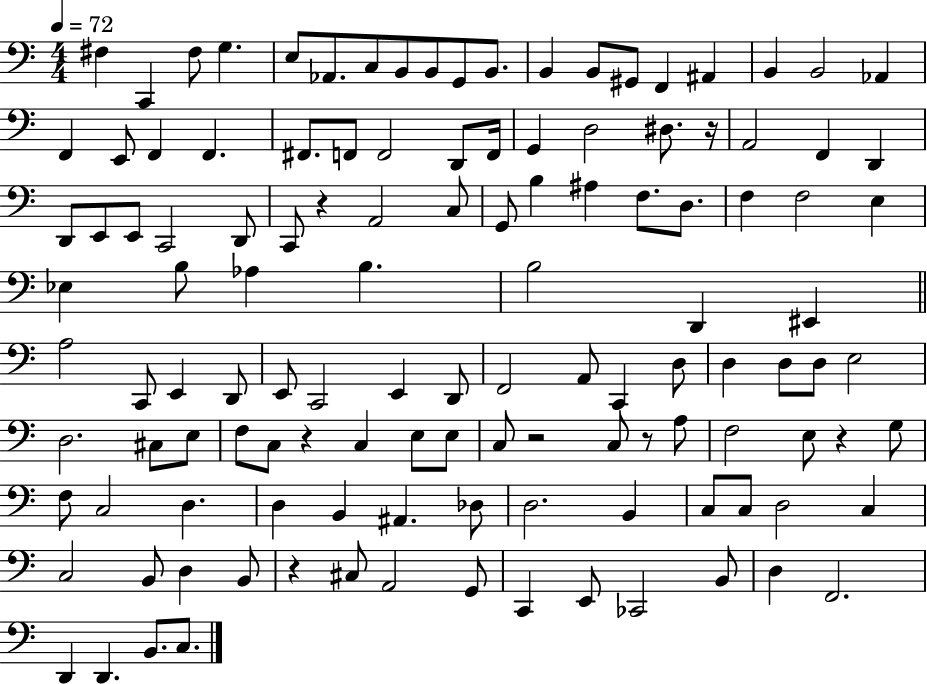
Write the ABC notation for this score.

X:1
T:
M:4/4
L:1/8
Q:1/4=72
K:C clef=bass
^F,2 C,,2 ^F, G,3 | E, _A,,3/2 C, B,, B,, G,, B,,3/2 | B,,2 B,, ^G,, F,,2 ^A,,2 | B,,2 B,,4 _A,,2 |
F,,2 E,, F,,2 F,,3 | ^F,,3/2 =F,, =F,,4 D,, =F,,/2 | G,,2 D,4 ^D,3/2 z/2 | A,,4 F,,2 D,,2 |
D,, E,, E,, C,,4 D,, | C,, z2 A,,4 C, | G,, B,2 ^A,2 F,3/2 D,3/2 | F,2 F,4 E,2 |
_E,2 B, _A,2 B,3 | B,4 D,,2 ^E,,2 ||
K:C clef=bass
A,4 C,, E,,2 D,, | E,, C,,4 E,,2 D,, | F,,4 A,, C,,2 D, | D,2 D, D, E,4 |
D,6 ^C, E, | F, C, z2 C,2 E, E, | C, z4 C, z A, | F,4 E, z2 G, |
F, C,4 D,3 | D,2 B,,2 ^A,,3 _D, | D,6 B,,2 | C, C, D,4 C,2 |
C,4 B,, D,2 B,, | z2 ^C, A,,4 G,, | C,,2 E,, _C,,4 B,, | D,2 F,,6 |
D,,2 D,,3 B,,3/2 C,3/2 |]